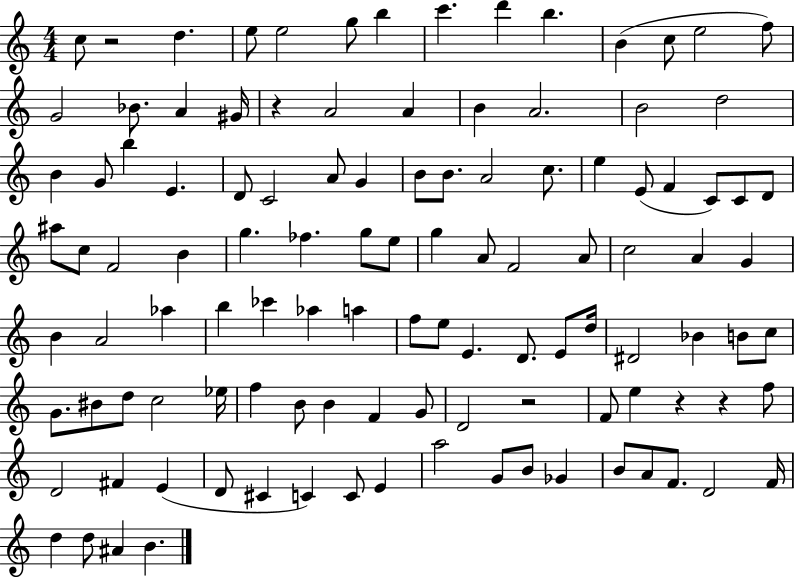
X:1
T:
M:4/4
L:1/8
K:C
c z4 d3 | e e4 g b2 | c'3 d'2 b3 | (B2 c e4 f) |
G4 _B3/2 A2 ^G/2 | z2 A4 A2 | B2 A6 | B4 d4 |
B2 G b2 E3 | D C4 A G2 | B B3/2 A4 c3/2 | e2 (E F2 C) C D |
^a c F4 B2 | g3 _f3 g e | g2 A F4 A | c4 A2 G2 |
B2 A4 _a2 | b2 _c'2 _a2 =a2 | f e E3 D3/2 E d/2 | ^D4 _B2 =B c |
G3/2 ^B d c4 _e/2 | f2 B B2 F2 G | D4 z4 | F e2 z2 z2 f |
D4 ^F2 (E2 | D ^C2 =C2) =C E2 | a4 G B _G2 | B A F3/2 D4 F/2 |
d2 d ^A2 B3 |]